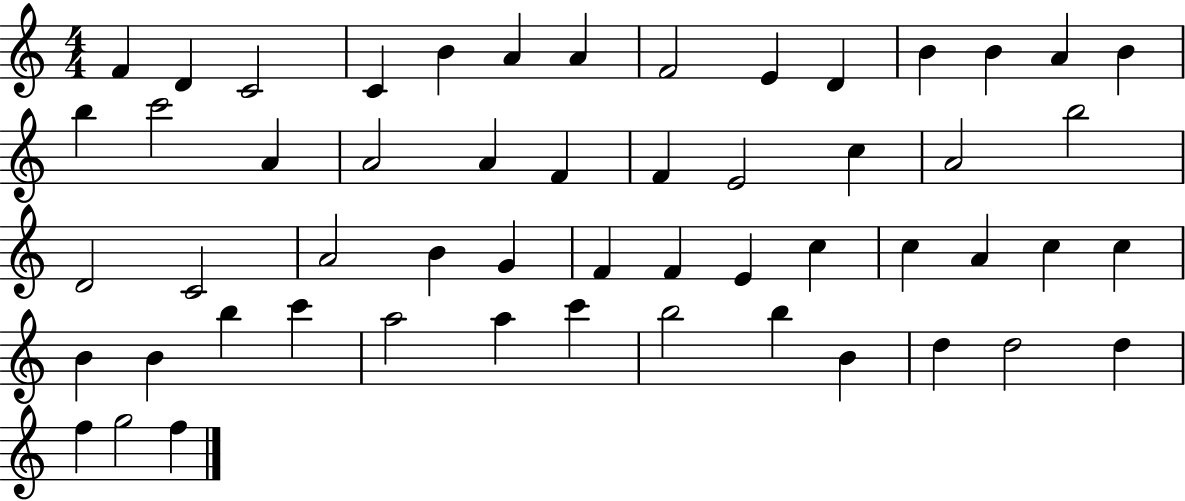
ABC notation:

X:1
T:
M:4/4
L:1/8
K:C
F2 D2 C4 | C2 B2 A2 A2 | F4 E2 D2 | B2 B2 A2 B2 |
b2 c'4 A2 | A4 A2 F2 | F2 E4 c2 | A4 b4 |
D4 C4 | A4 B2 G2 | F2 F2 E2 c2 | c2 A2 c2 c2 |
B2 B2 b2 c'2 | a4 a2 c'2 | b4 b2 B2 | d2 d4 d2 |
f2 g4 f2 |]